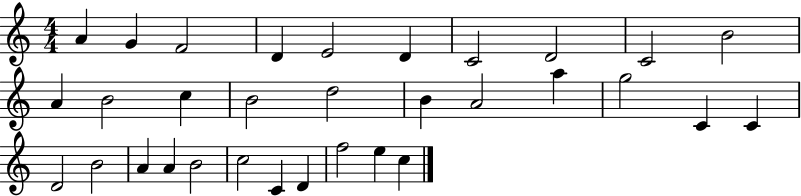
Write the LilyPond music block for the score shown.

{
  \clef treble
  \numericTimeSignature
  \time 4/4
  \key c \major
  a'4 g'4 f'2 | d'4 e'2 d'4 | c'2 d'2 | c'2 b'2 | \break a'4 b'2 c''4 | b'2 d''2 | b'4 a'2 a''4 | g''2 c'4 c'4 | \break d'2 b'2 | a'4 a'4 b'2 | c''2 c'4 d'4 | f''2 e''4 c''4 | \break \bar "|."
}